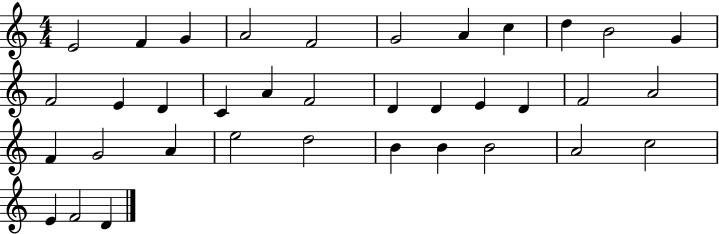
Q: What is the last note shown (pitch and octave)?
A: D4